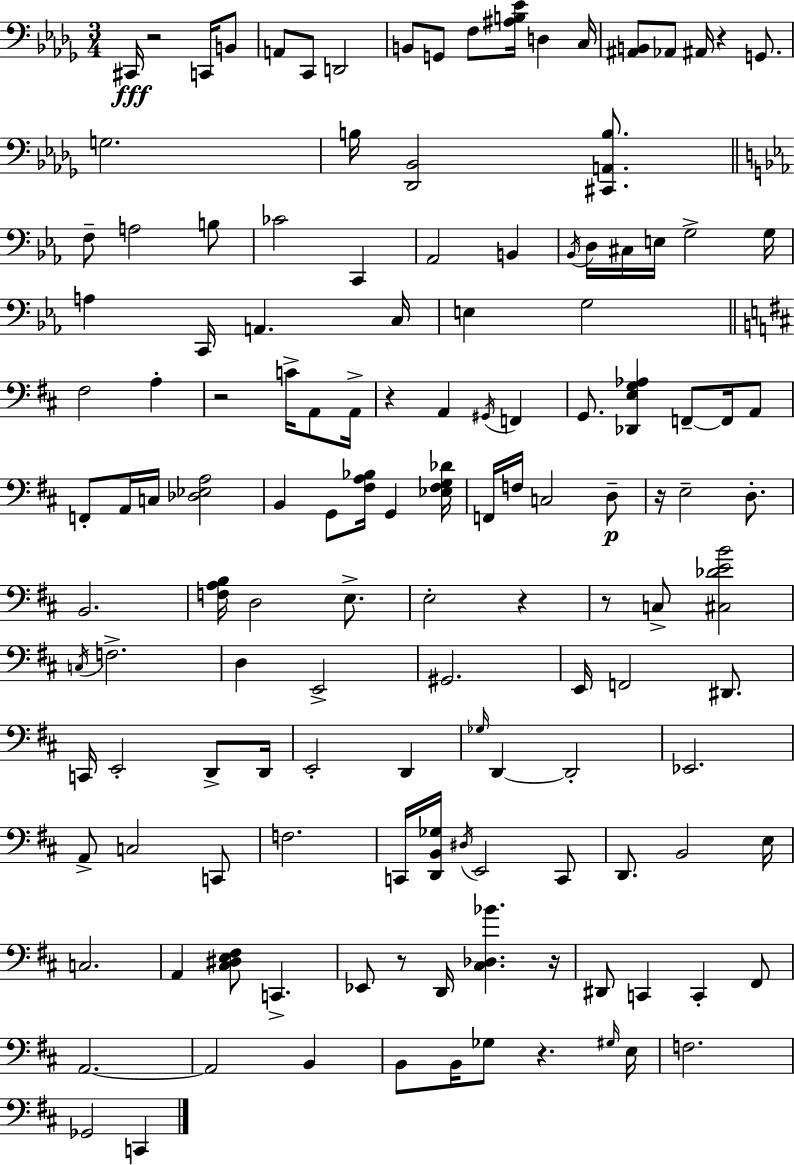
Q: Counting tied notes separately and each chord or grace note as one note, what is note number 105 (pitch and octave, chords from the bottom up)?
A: C3